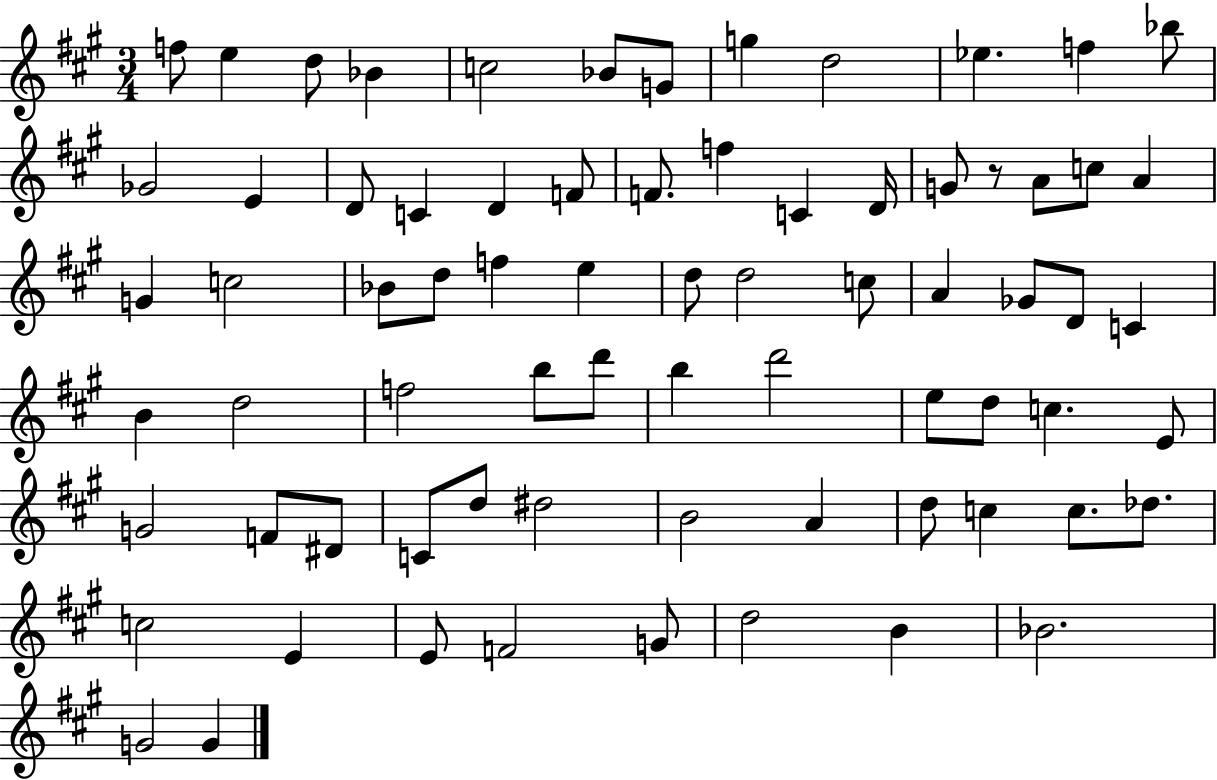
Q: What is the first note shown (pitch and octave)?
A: F5